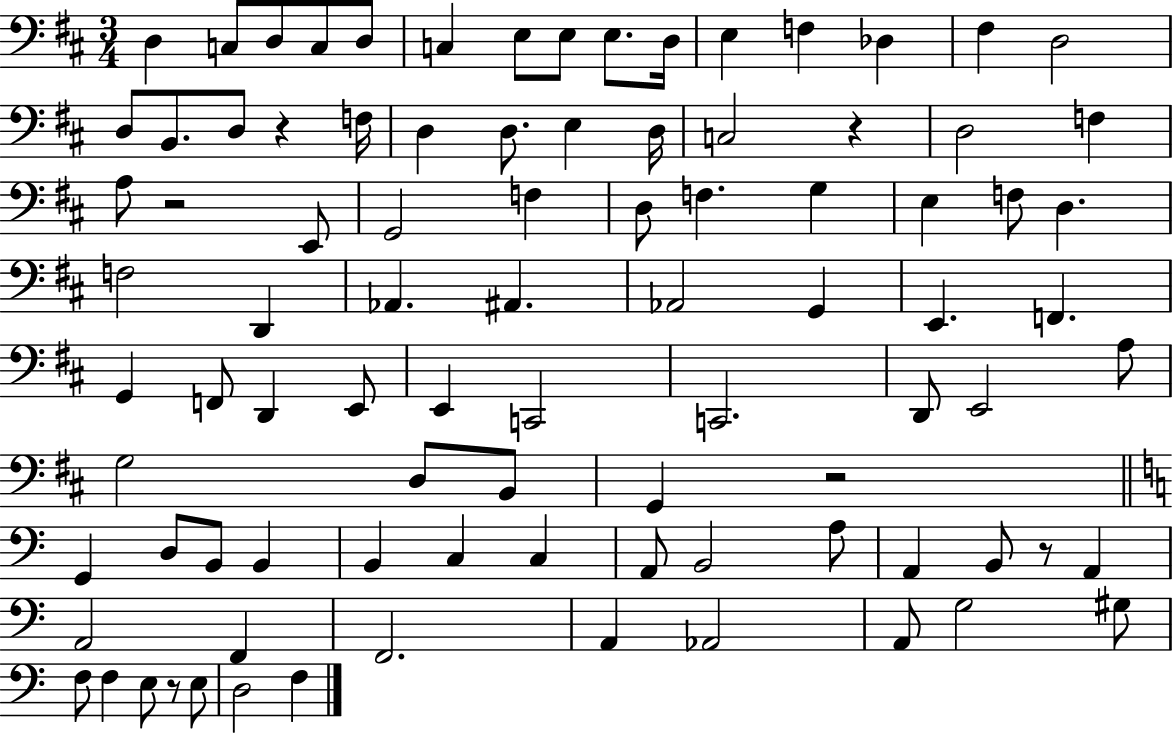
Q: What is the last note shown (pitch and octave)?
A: F3